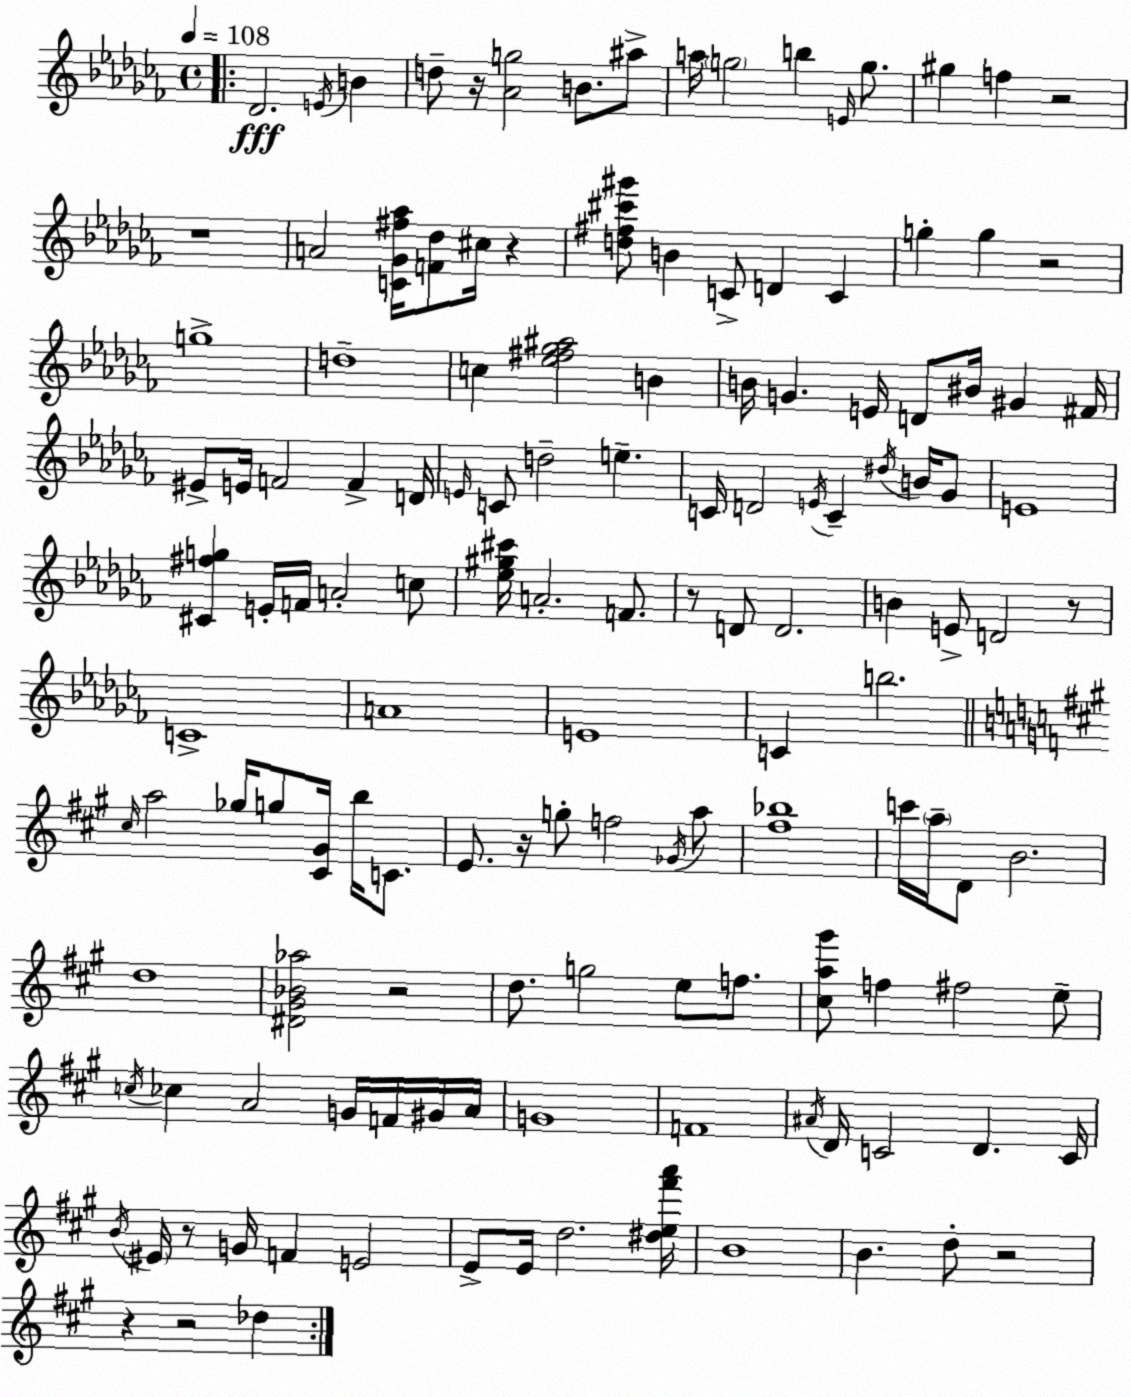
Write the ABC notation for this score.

X:1
T:
M:C
L:1/8
Q:1/4=108
K:Abm
|: !fff!D6 {/=E/2} =B2 | !tenuto!=d z/2 [A=g]4 =B3/2 !accent!^a | =a/2 =g4 =b2 {=E/2} =g3/2 | ^g2 =f2 z4 |
z8 | =A4 [=CG^f_a]/2 [=Fd] ^c/2 z2 | [=d^f^c'^g'] =B2 !accent!=C =D2 =C2 | .=g2 =g2 z4 |
!accent!=g8 | !tenuto!=d8 | =c2 [e^fg^a]4 =B2 | =B/2 =G3 =E/2 =D ^B/2 ^G2 ^F/2 |
!accent!^E =E/2 =F4 !accent!=F2 =D/2 | {=E/2} =C !tenuto!=d4 !tenuto!=e3 | =C/2 =D4 {/=E/2} !tenuto!=C2 {/^d/2} =B/2 G | =E8 |
[^C^f=g]2 .=E/2 =F/2 .=A4 =c | [e^g^c']/2 .=A6 =F3/2 | z =D =D6 | =B2 !accent!=E =D4 z |
!accent!=C8 | =A8 | =E8 | =C2 =b6 ||
K:A
{c/2} a4 _g/2 =g [C^G]/2 b/2 =C3/2 | E3/2 z/2 .=g =f4 {/_G/2} a | [f_b]8 | =c'/2 !tenuto!a/2 D B6 |
d8 | [^DG_B_a]4 z4 | d3/2 =g4 e =f3/2 | [cag'] =f2 ^f4 !tenuto!e |
{/=c/2} _c2 A4 =G/2 =F/2 ^G/2 A/2 | =G8 | =F8 | {/^A/2} D/2 =C4 D3 =C/2 |
{/B/2} ^E/2 z =G/2 =F2 =E4 | !accent!E E/2 d6 [^def'a']/2 | B8 | B3 .d z4 |
z2 z4 _d2 :|